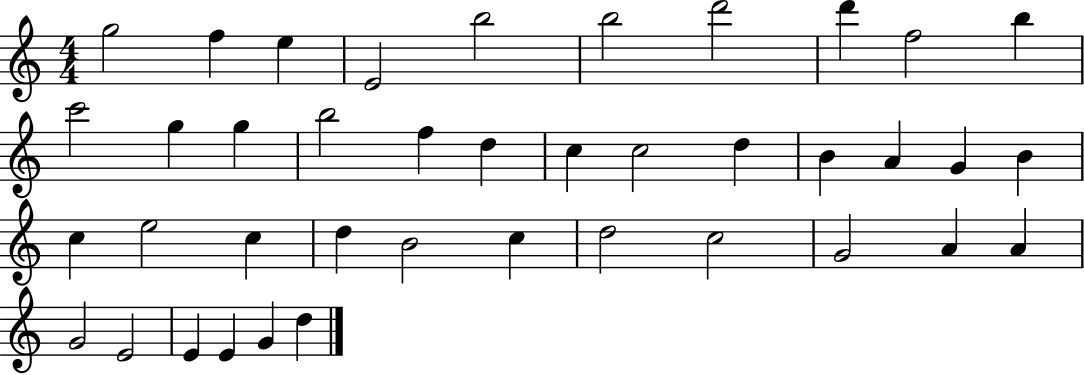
{
  \clef treble
  \numericTimeSignature
  \time 4/4
  \key c \major
  g''2 f''4 e''4 | e'2 b''2 | b''2 d'''2 | d'''4 f''2 b''4 | \break c'''2 g''4 g''4 | b''2 f''4 d''4 | c''4 c''2 d''4 | b'4 a'4 g'4 b'4 | \break c''4 e''2 c''4 | d''4 b'2 c''4 | d''2 c''2 | g'2 a'4 a'4 | \break g'2 e'2 | e'4 e'4 g'4 d''4 | \bar "|."
}